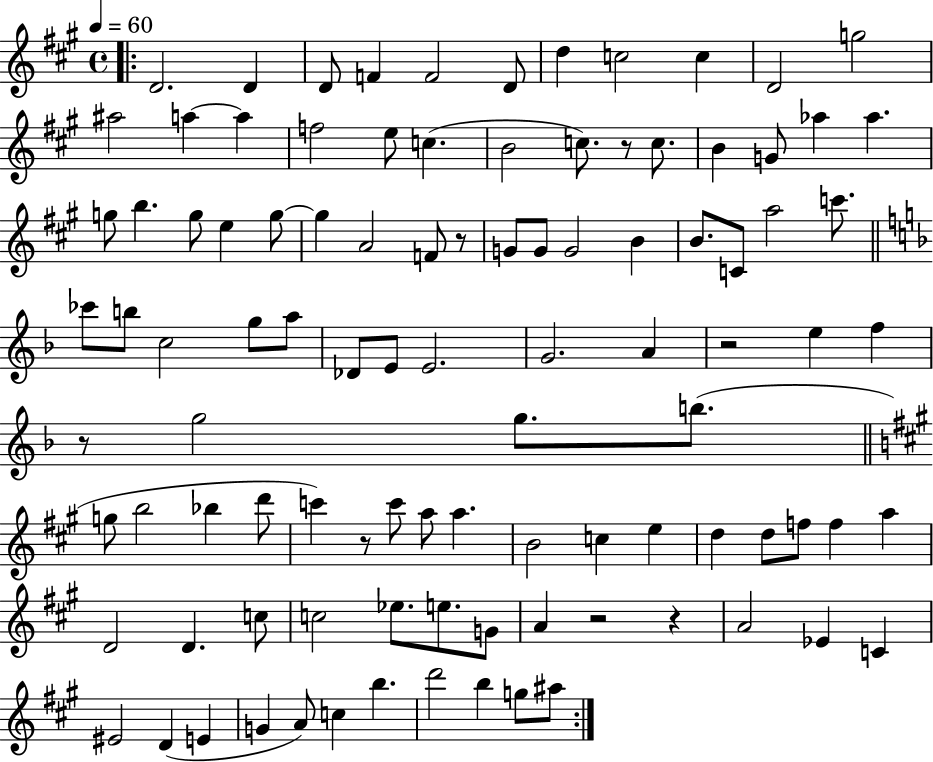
X:1
T:
M:C
L:1/8
Q:1/4=60
K:A
|: D6 D2 | D =F2 =F4 D | d2 =c4 =c2 | D4 =g4 |
^a4 =a2- =a2 | =f4 e (=c3 | B4 =c3/2) z =c3/2 | B2 =G _a2 _a3 |
=g b3 =g e2 =g- | =g2 A4 =F z | =G =G =G4 B2 | B3/2 =C a4 =c'3/2 ||
K:F
_c' =b =c4 g a | _D E E6 | G6 A2 | z4 e2 f2 |
z g4 g3/2 (=b3/2 ||
K:A
=g b4 _b2 d' | =c'2) z =c' a a3 | B4 =c2 e2 | d2 d =f =f2 a2 |
D4 D3 =c | =c4 _e3/2 =e3/2 =G | A2 z4 z2 | A4 _E2 =C2 |
^E4 (D2 =E2 | =G2 A) =c2 b3 | d'4 b2 =g ^a :|